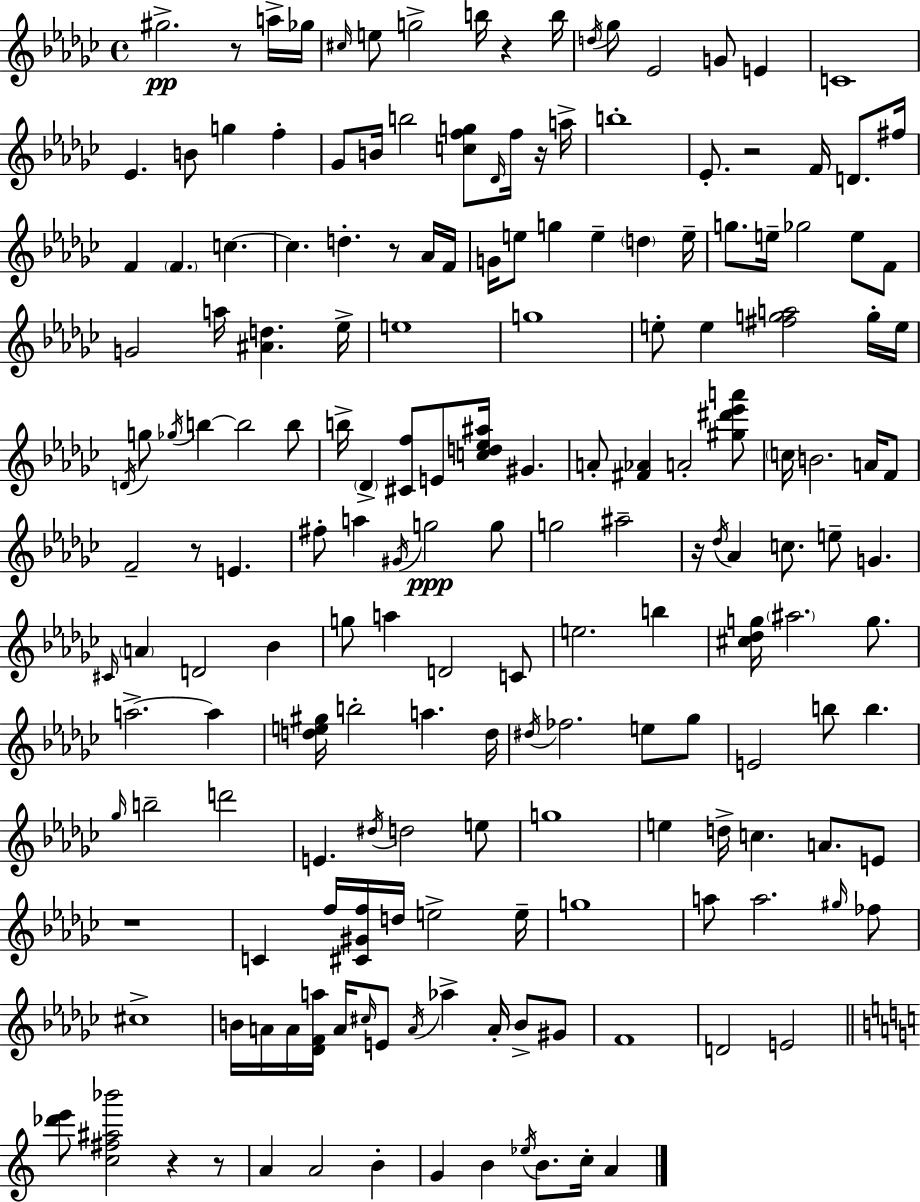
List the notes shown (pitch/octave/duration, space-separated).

G#5/h. R/e A5/s Gb5/s {C#5/s} E5/e G5/h B5/s R/q B5/s {D5/s} Gb5/e Eb4/h G4/e E4/q C4/w Eb4/q. B4/e G5/q F5/q Gb4/e B4/s B5/h [C5,F5,G5]/e {Db4/s} F5/s R/s A5/s B5/w Eb4/e. R/h F4/s D4/e. F#5/s F4/q F4/q. C5/q. C5/q. D5/q. R/e Ab4/s F4/s G4/s E5/e G5/q E5/q D5/q E5/s G5/e. E5/s Gb5/h E5/e F4/e G4/h A5/s [A#4,D5]/q. Eb5/s E5/w G5/w E5/e E5/q [F#5,G5,A5]/h G5/s E5/s {D4/s} G5/e {Gb5/s} B5/q B5/h B5/e B5/s Db4/q [C#4,F5]/e E4/e [C5,D5,Eb5,A#5]/s G#4/q. A4/e [F#4,Ab4]/q A4/h [G#5,D#6,Eb6,A6]/e C5/s B4/h. A4/s F4/e F4/h R/e E4/q. F#5/e A5/q {G#4/s} G5/h G5/e G5/h A#5/h R/s {Db5/s} Ab4/q C5/e. E5/e G4/q. {C#4/s} A4/q D4/h Bb4/q G5/e A5/q D4/h C4/e E5/h. B5/q [C#5,Db5,G5]/s A#5/h. G5/e. A5/h. A5/q [D5,E5,G#5]/s B5/h A5/q. D5/s {D#5/s} Fb5/h. E5/e Gb5/e E4/h B5/e B5/q. {Gb5/s} B5/h D6/h E4/q. {D#5/s} D5/h E5/e G5/w E5/q D5/s C5/q. A4/e. E4/e R/w C4/q F5/s [C#4,G#4,F5]/s D5/s E5/h E5/s G5/w A5/e A5/h. {G#5/s} Fb5/e C#5/w B4/s A4/s A4/s [Db4,F4,A5]/s A4/s {C#5/s} E4/e {A4/s} Ab5/q A4/s B4/e G#4/e F4/w D4/h E4/h [Db6,E6]/e [C5,F#5,A#5,Bb6]/h R/q R/e A4/q A4/h B4/q G4/q B4/q {Eb5/s} B4/e. C5/s A4/q